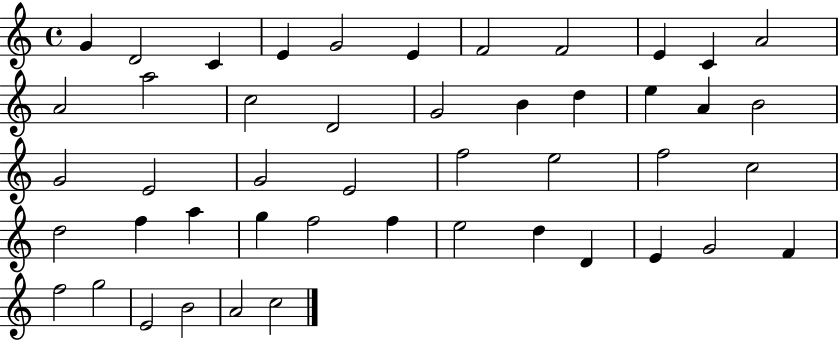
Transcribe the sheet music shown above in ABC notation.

X:1
T:
M:C
L:1/8
K:C
G2 D4 C2 | E2 G4 E2 | F4 F4 | E2 C2 A4 |
A4 a4 | c4 D4 | G4 B2 d2 | e2 A2 B4 |
G4 E4 | G4 E4 | f4 e4 | f4 c4 |
d4 f2 a2 | g2 f4 f2 | e4 d2 D2 | E2 G4 F2 |
f4 g4 | E4 B4 | A4 c4 |]